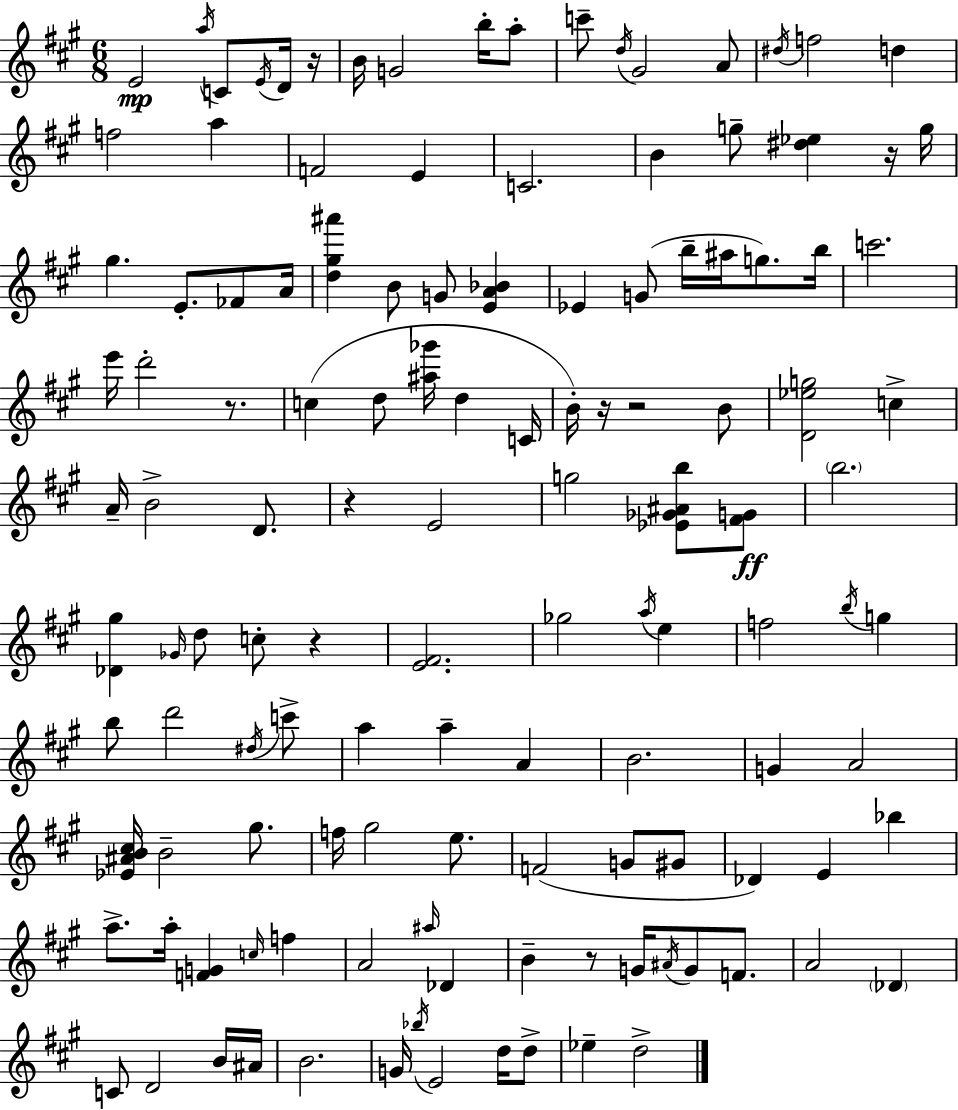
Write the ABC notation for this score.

X:1
T:
M:6/8
L:1/8
K:A
!mp!E4 {/a/2} =C {/E/2} D/2 z/2 | B/2 =G4 .b/2 .a | !tenuto!=c' {/d/2} G4 A | {/^d/2} =f4 =d2 |
=f4 a2 | =F4 E2 | =C6 | B2 !tenuto!=g [^d_e]2 z/2 =g/2 |
g3 .E3/2 _F A/2 | [dg^a']2 B =G [E=A_B]2 | _E2 (=G !tenuto!b/2 ^a/2 =g3/2) b/2 | =c'6 |
e'/2 .d'4 z3/2 | (=c2 d [^a_g']/2 d2 =C/2 | .B/2) z/2 z4 B | [D_e=g]4 !accent!=c2 |
!tenuto!A/2 !accent!B4 D3/2 | z2 E4 | =g4 [_E_G^Ab] !ff![F=G] | b6 |
[_Dg]2 {_G/2} =d .=c z2 | [EF]6 | _g4 {/a/2} e2 | =f4 {/b/2} =g2 |
b d'4 {/^d/2} !accent!=c' | a2 !tenuto!a2 A2 | B6 | =G2 A4 |
[_E^ABc]/2 !tenuto!B4 g3/2 | =f/2 g4 e3/2 | (=F4 =G ^G | _D2) E2 _b2 |
!accent!a3/2 .a/2 [=F=G]2 {=c/2} =f2 | A4 {^a/2} _D2 | !tenuto!B2 z =G/2 {/^A/2} =G =F3/2 | A4 _D2 |
=C D4 B/2 ^A/2 | B6 | =G/2 {/_b/2} E4 d/2 !accent!d | !tenuto!_e2 !accent!d4 |]